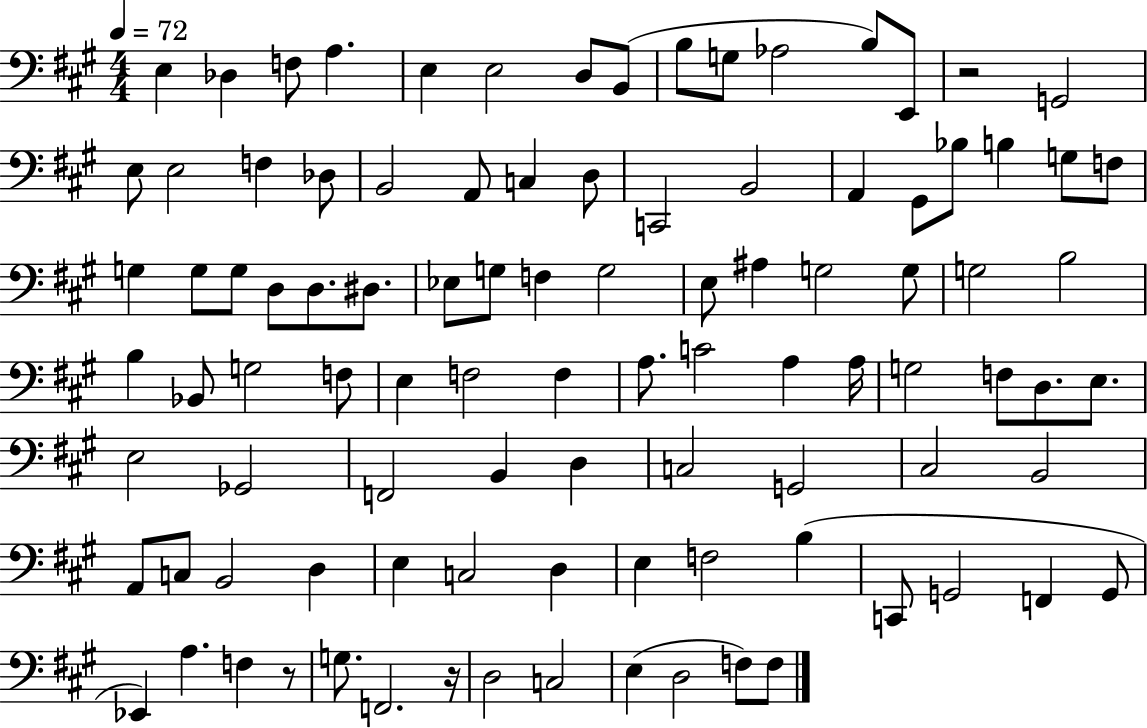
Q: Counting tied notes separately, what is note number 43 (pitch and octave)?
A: G3